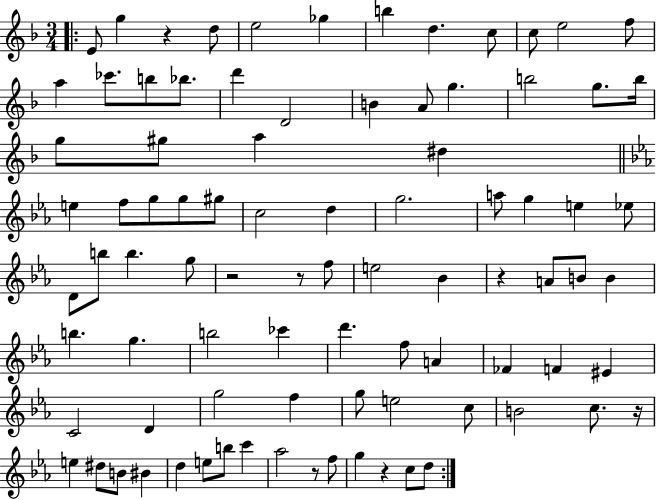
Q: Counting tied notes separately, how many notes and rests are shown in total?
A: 88